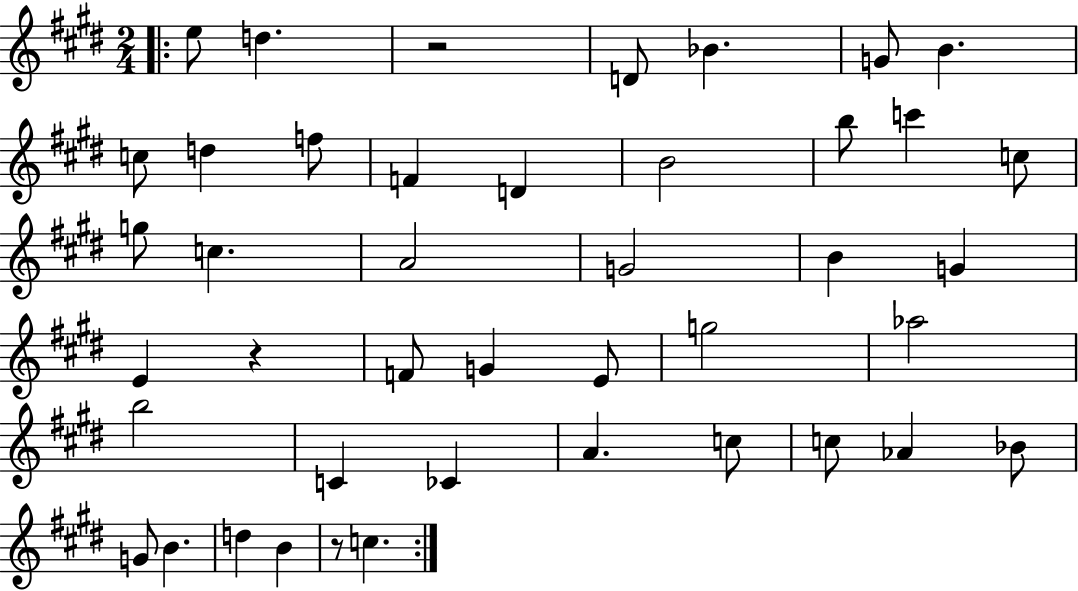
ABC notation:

X:1
T:
M:2/4
L:1/8
K:E
|: e =d3 | z4 | =D _B3 | =G B3 |
=c =d2 =f | =F2 =D2 | B4 | b =c'2 =c |
=g =c3 | A4 | =G4 | B2 =G2 |
E2 z2 | =F =G2 E | =g4 | _a4 |
b4 | =C2 _C2 | A3 =c | =c _A2 _B |
=G B3 | =d2 B2 | z =c3 :|